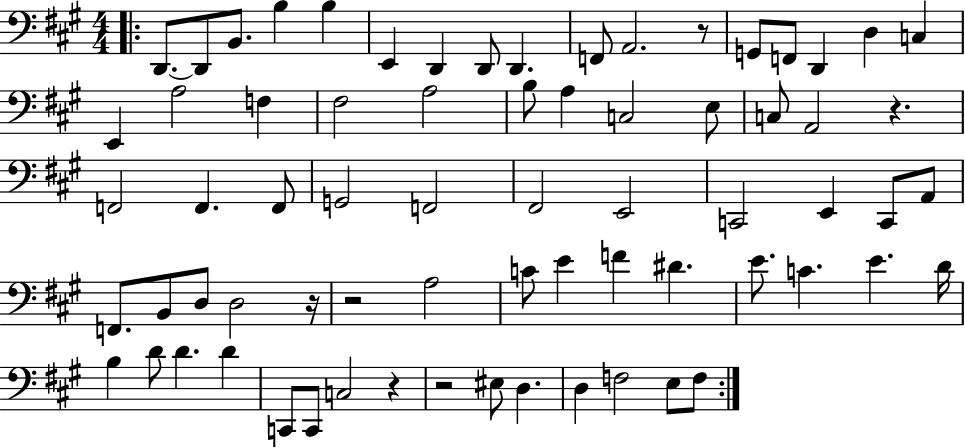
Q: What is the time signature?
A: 4/4